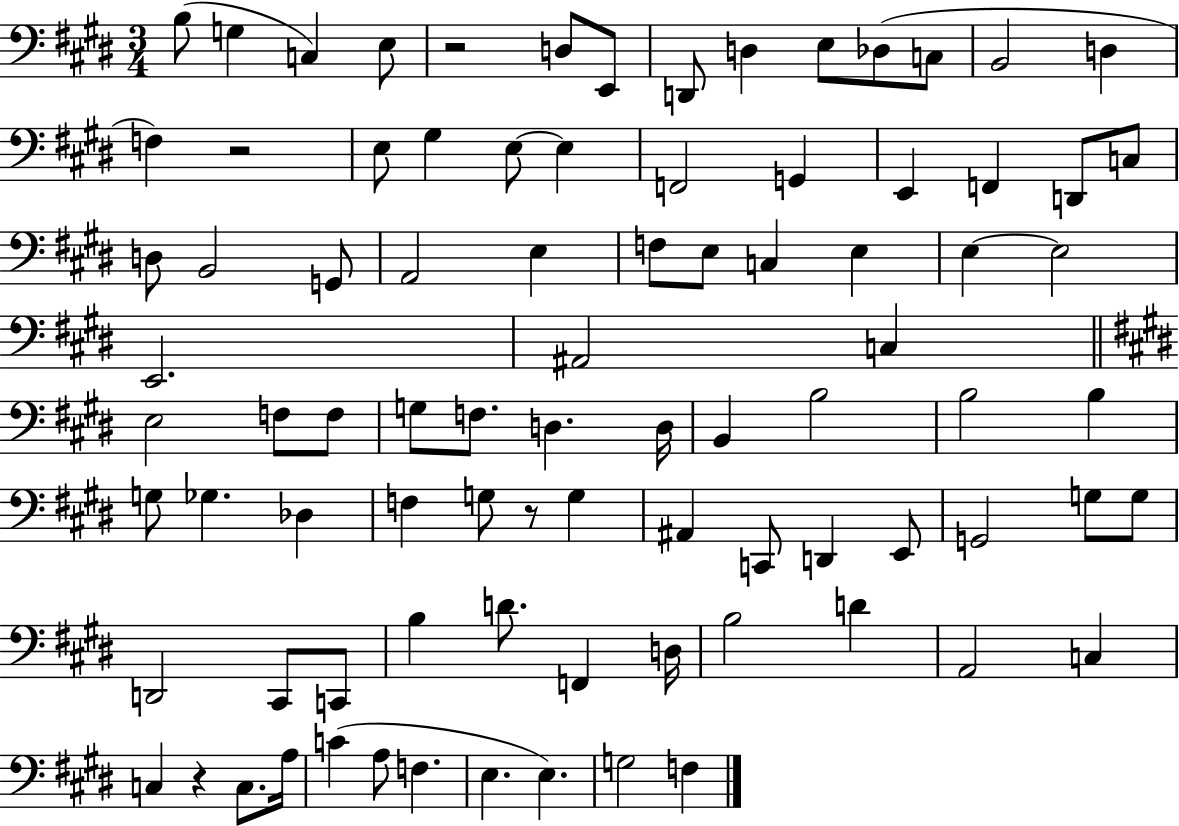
X:1
T:
M:3/4
L:1/8
K:E clef=bass
(B, =G,2 =C,2) E, | z4 =D, E,, | =D,, =D,2 E, (_D, =C, | B,,4 =D,2 |
=F,2) z4 | E, G,2 E,- E,2 | =F,,4 =G,,2 | E,,2 =F,,2 =D,, =C, |
=D, B,,4 =G,, | A,,4 E,2 | =F, E, =C,2 E,2 | E,2- E,4 |
E,,6 | ^A,,4 =C,2 ||
K:E clef=bass
E,4 =F, =F, | =G, =F,3/2 =D,3 =D,/2 | B,,2 B,4 | B,4 B,2 |
=G, _G,3 _D,2 | =F,2 =G, z =G,2 | ^A,,2 =C,, =D,,2 E,, | =G,,4 =G, =G, |
=D,,4 C,, =C,, | B,2 =D3/2 =F,,2 =D,/2 | B,4 =D2 | A,,4 =C,2 |
=C,2 z2 =C,3/2 A,/2 | (=C2 A, =F,3 | E,3 E,3) | =G,4 =F,2 |]